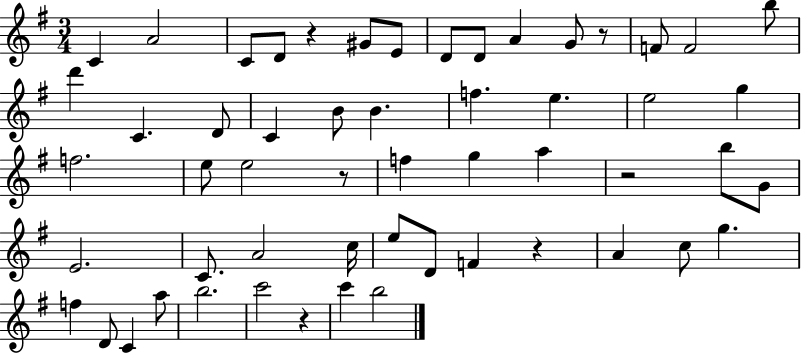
{
  \clef treble
  \numericTimeSignature
  \time 3/4
  \key g \major
  c'4 a'2 | c'8 d'8 r4 gis'8 e'8 | d'8 d'8 a'4 g'8 r8 | f'8 f'2 b''8 | \break d'''4 c'4. d'8 | c'4 b'8 b'4. | f''4. e''4. | e''2 g''4 | \break f''2. | e''8 e''2 r8 | f''4 g''4 a''4 | r2 b''8 g'8 | \break e'2. | c'8. a'2 c''16 | e''8 d'8 f'4 r4 | a'4 c''8 g''4. | \break f''4 d'8 c'4 a''8 | b''2. | c'''2 r4 | c'''4 b''2 | \break \bar "|."
}